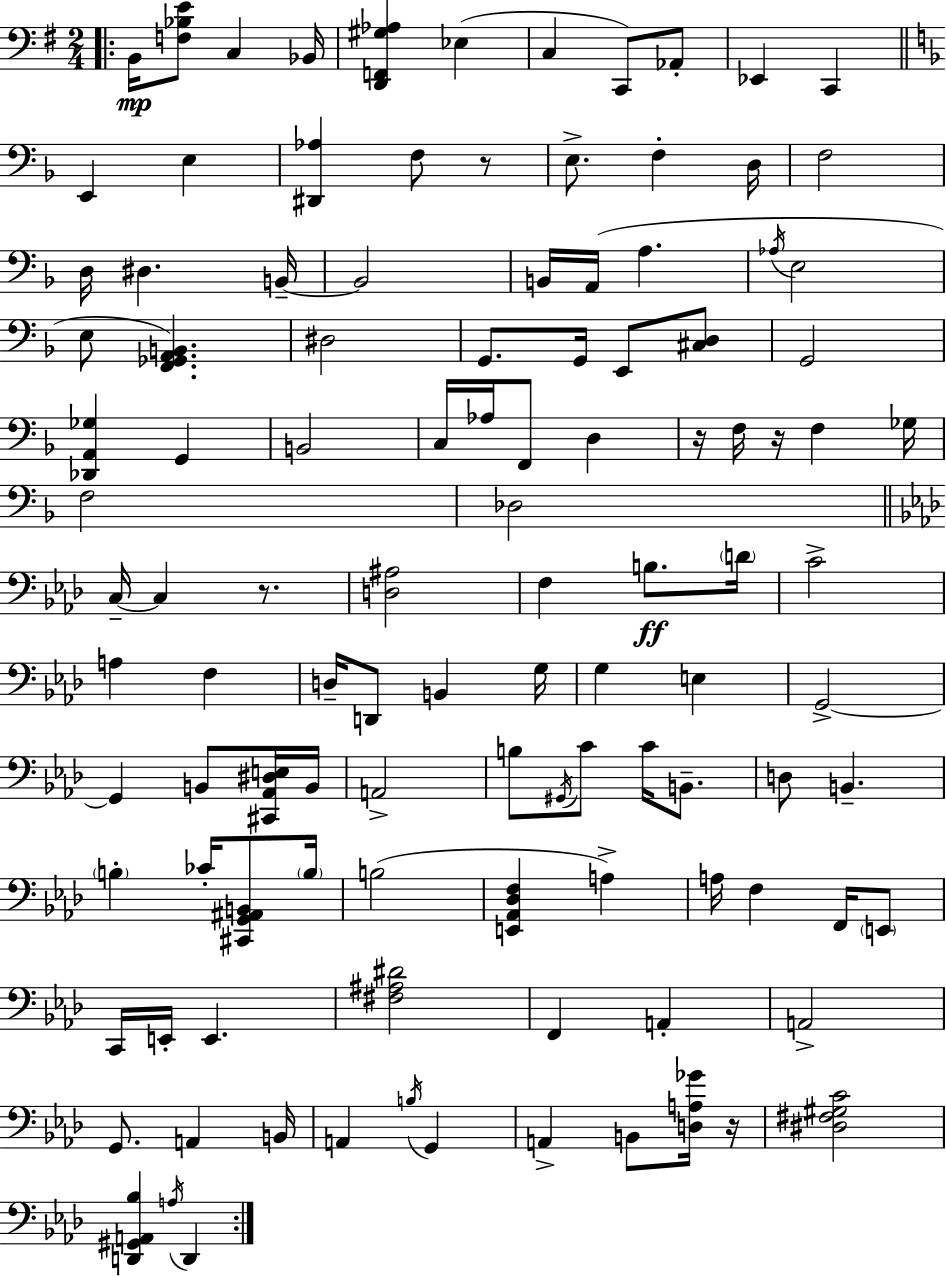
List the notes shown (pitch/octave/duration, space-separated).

B2/s [F3,Bb3,E4]/e C3/q Bb2/s [D2,F2,G#3,Ab3]/q Eb3/q C3/q C2/e Ab2/e Eb2/q C2/q E2/q E3/q [D#2,Ab3]/q F3/e R/e E3/e. F3/q D3/s F3/h D3/s D#3/q. B2/s B2/h B2/s A2/s A3/q. {Ab3/s} E3/h E3/e [F2,Gb2,A2,B2]/q. D#3/h G2/e. G2/s E2/e [C#3,D3]/e G2/h [Db2,A2,Gb3]/q G2/q B2/h C3/s Ab3/s F2/e D3/q R/s F3/s R/s F3/q Gb3/s F3/h Db3/h C3/s C3/q R/e. [D3,A#3]/h F3/q B3/e. D4/s C4/h A3/q F3/q D3/s D2/e B2/q G3/s G3/q E3/q G2/h G2/q B2/e [C#2,Ab2,D#3,E3]/s B2/s A2/h B3/e {G#2/s} C4/e C4/s B2/e. D3/e B2/q. B3/q Cb4/s [C#2,G2,A#2,B2]/e B3/s B3/h [E2,Ab2,Db3,F3]/q A3/q A3/s F3/q F2/s E2/e C2/s E2/s E2/q. [F#3,A#3,D#4]/h F2/q A2/q A2/h G2/e. A2/q B2/s A2/q {B3/s} G2/q A2/q B2/e [D3,A3,Gb4]/s R/s [D#3,F#3,G#3,C4]/h [D2,G#2,A2,Bb3]/q {A3/s} D2/q